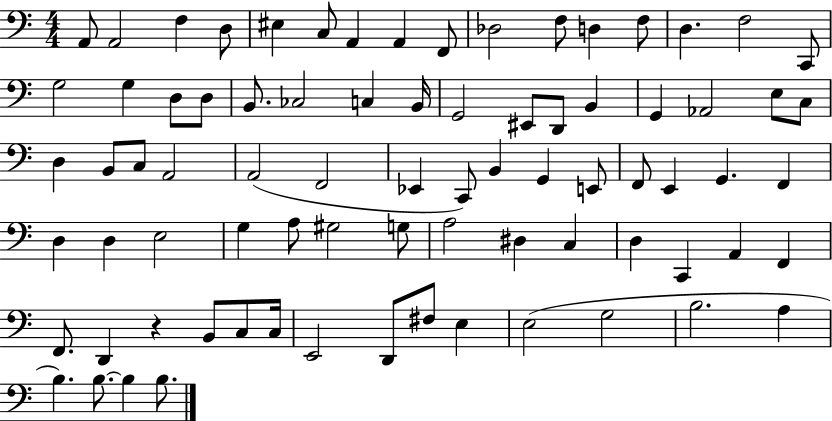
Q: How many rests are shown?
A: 1